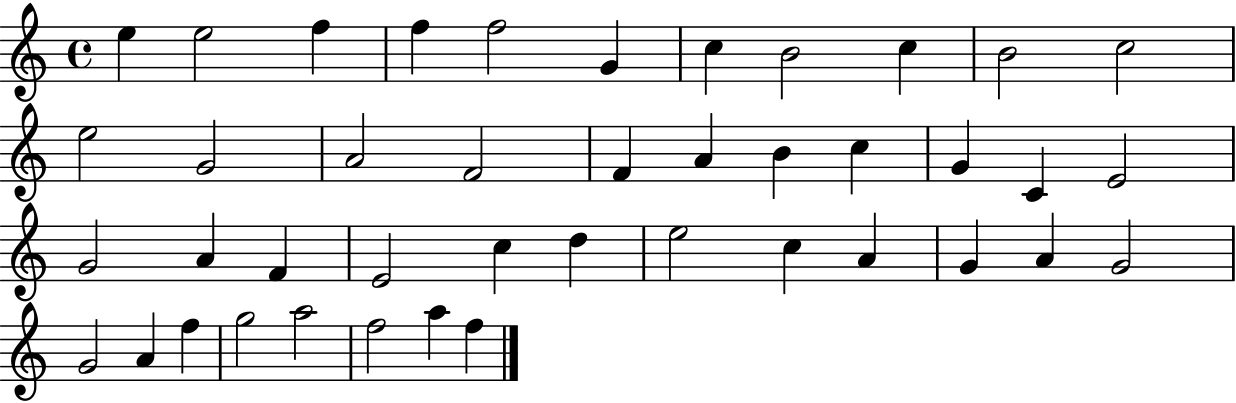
{
  \clef treble
  \time 4/4
  \defaultTimeSignature
  \key c \major
  e''4 e''2 f''4 | f''4 f''2 g'4 | c''4 b'2 c''4 | b'2 c''2 | \break e''2 g'2 | a'2 f'2 | f'4 a'4 b'4 c''4 | g'4 c'4 e'2 | \break g'2 a'4 f'4 | e'2 c''4 d''4 | e''2 c''4 a'4 | g'4 a'4 g'2 | \break g'2 a'4 f''4 | g''2 a''2 | f''2 a''4 f''4 | \bar "|."
}